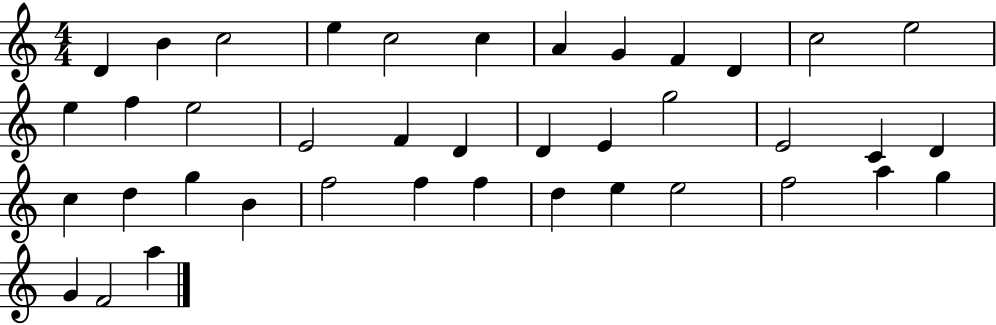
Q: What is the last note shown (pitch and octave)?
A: A5